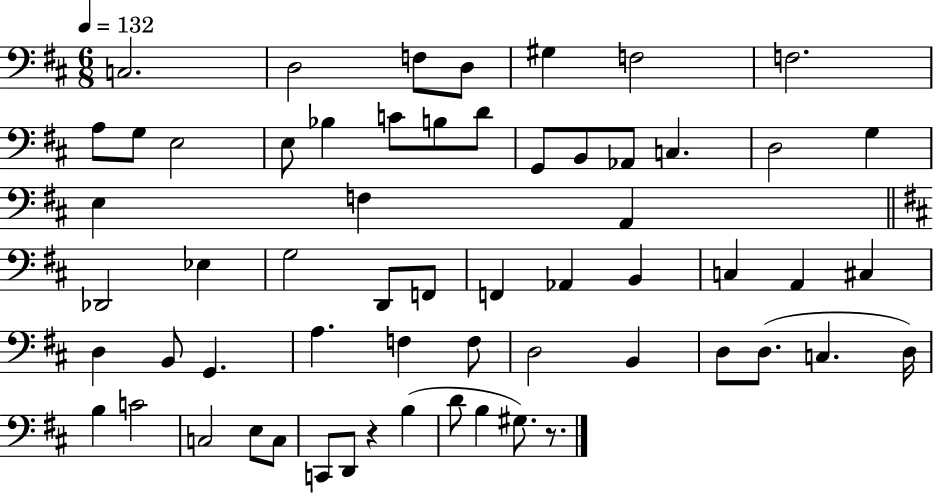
C3/h. D3/h F3/e D3/e G#3/q F3/h F3/h. A3/e G3/e E3/h E3/e Bb3/q C4/e B3/e D4/e G2/e B2/e Ab2/e C3/q. D3/h G3/q E3/q F3/q A2/q Db2/h Eb3/q G3/h D2/e F2/e F2/q Ab2/q B2/q C3/q A2/q C#3/q D3/q B2/e G2/q. A3/q. F3/q F3/e D3/h B2/q D3/e D3/e. C3/q. D3/s B3/q C4/h C3/h E3/e C3/e C2/e D2/e R/q B3/q D4/e B3/q G#3/e. R/e.